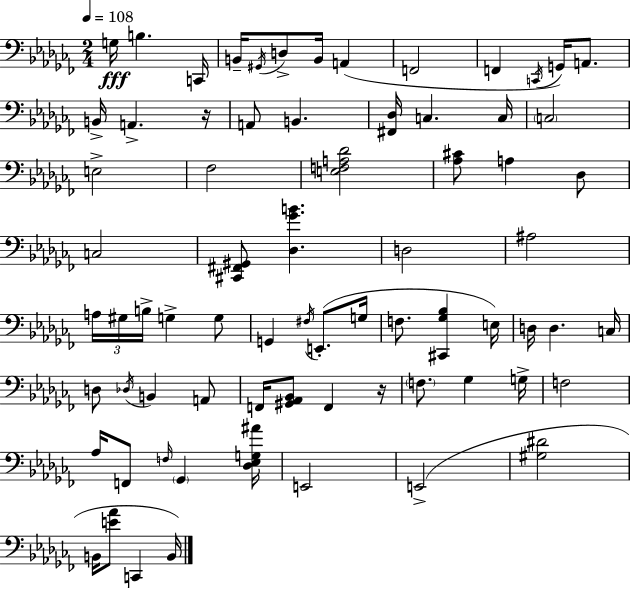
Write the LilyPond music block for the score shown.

{
  \clef bass
  \numericTimeSignature
  \time 2/4
  \key aes \minor
  \tempo 4 = 108
  g16\fff b4. c,16 | b,16-- \acciaccatura { gis,16 } d8-> b,16 a,4( | f,2 | f,4 \acciaccatura { c,16 } g,16) a,8. | \break b,16-> a,4.-> r16 | a,8 b,4. | <fis, des>16 c4. c16 | \parenthesize c2 | \break e2-> | fes2 | <e f a des'>2 | <aes cis'>8 a4 des8 | \break c2 | <cis, fis, gis,>8 <des ges' b'>4. | d2 | ais2 | \break \tuplet 3/2 { a16 gis16 b16-> } g4-> g8 | g,4 \acciaccatura { fis16 }( e,8.-. g16 | f8. <cis, ges bes>4 e16) | d16 d4. c16 | \break d8 \acciaccatura { des16 } b,4 a,8 | f,16 <gis, aes, bes,>8 f,4 r16 | \parenthesize f8. ges4 g16-> | f2 | \break aes16 f,8 \grace { f16 } \parenthesize ges,4 <des ees g ais'>16 | e,2 | e,2->( | <gis dis'>2 | \break b,16 <e' aes'>8 c,4 b,16) | \bar "|."
}